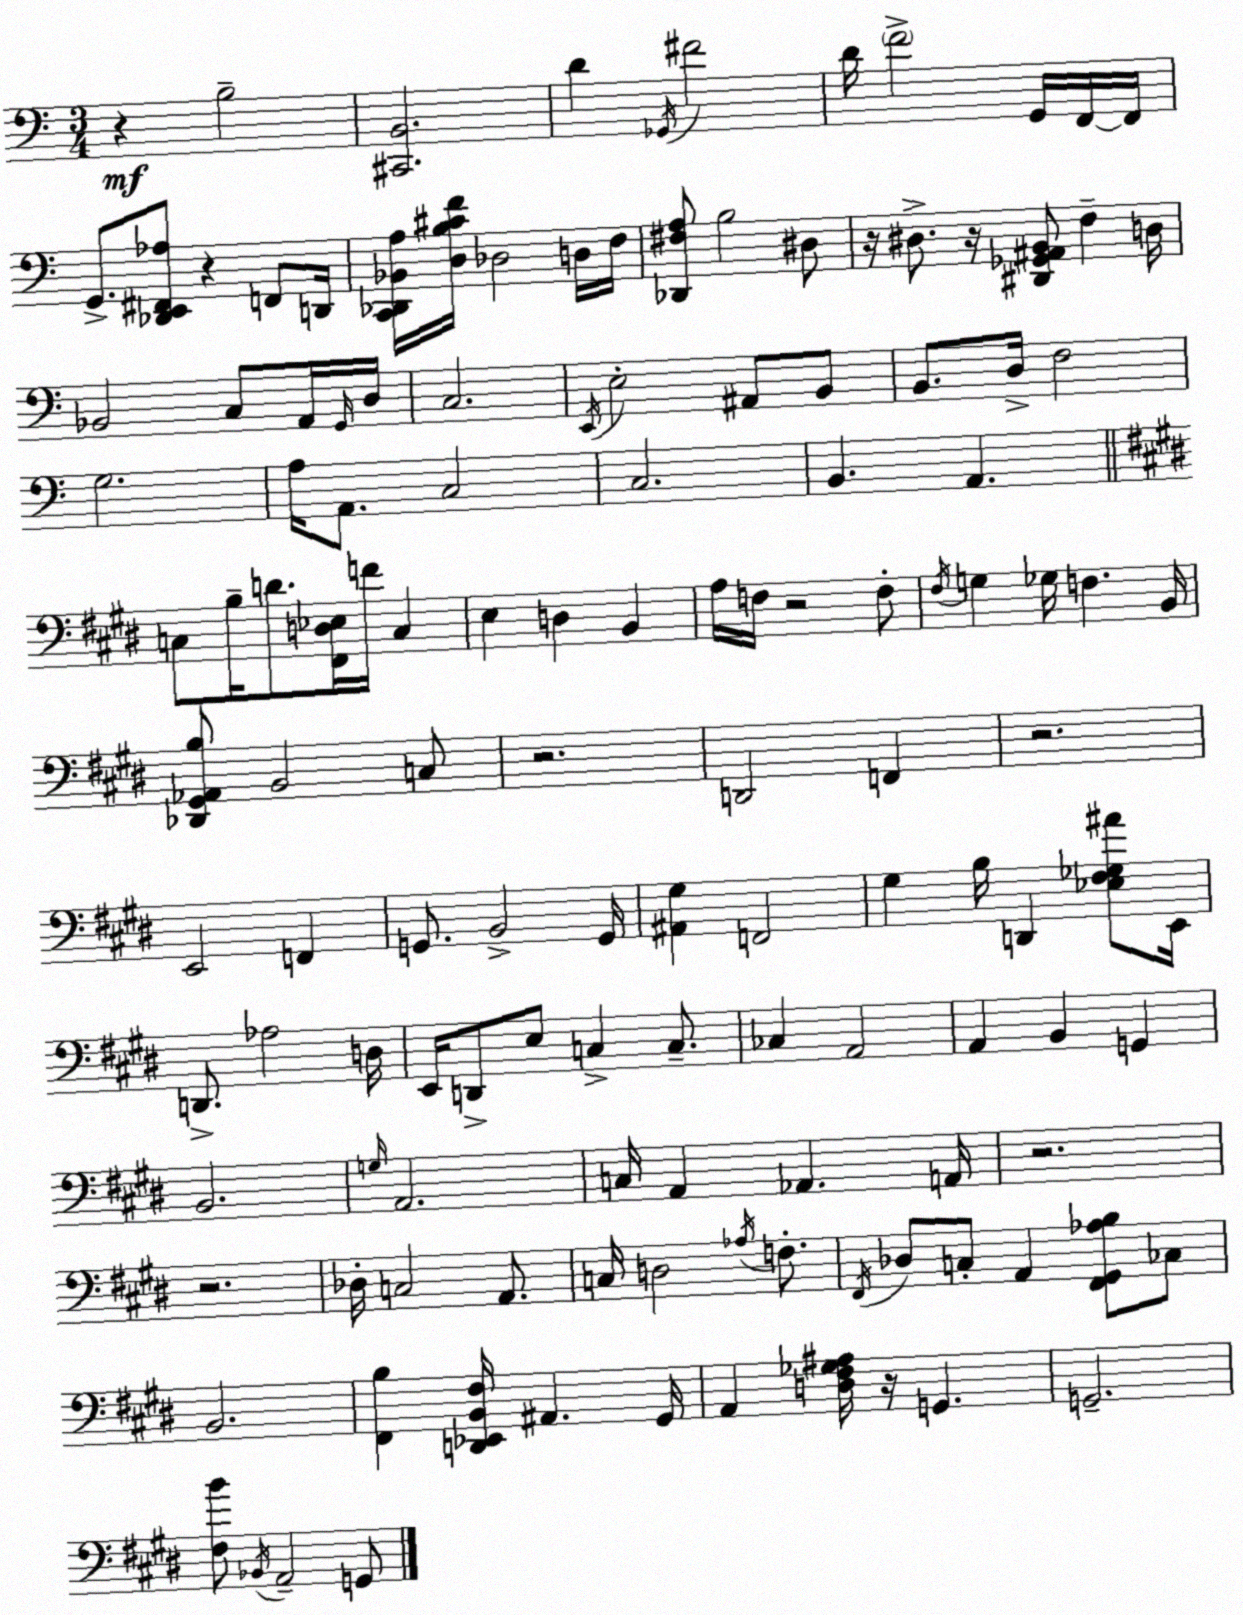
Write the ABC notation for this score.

X:1
T:
M:3/4
L:1/8
K:Am clef=bass
!mf!z2 !tenuto!B,4 | [^C,,B,,]6 | D2 {/_G,,/2} ^F4 | D/2 !accent!F4 G,,/2 F,,/2- F,,/2 |
!accent!G,,3/2 [_D,,E,,^F,,_A,] z2 =F,, =D,,/2 | [C,,_D,,_B,,A,]/2 [=D,=B,^CF]/2 _D,4 =D,/2 F,/2 | [_D,,^F,A,] B,4 ^D, | z/2 !accent!^D,3/2 z/2 [^D,,_G,,^A,,B,,] !tenuto!F,2 =D,/2 |
_B,,4 C, A,,/2 {G,,/2} D,/2 | C,6 | {/E,,/2} .E,4 ^A,, B,, | B,,3/2 !accent!D,/2 F,4 |
G,6 | A,/2 A,,3/2 C,4 | C,6 | B,,3 A,,3 ||
K:E clef=bass
=C, !tenuto!B,/2 =D3/2 [F,,=D,_E,]/2 =F/2 =C,2 | E,2 =D,2 B,,2 | A,/2 =F,/2 z4 .=F, | {/F,/2} =G,2 _G,/2 =F,3 B,,/2 |
[_D,,G,,_A,,B,] B,,4 =C, | z6 | =D,,4 =F,,2 | z6 |
E,,4 =F,,2 | =G,,3/2 !accent!B,,4 =G,,/2 | [^A,,G,]2 =F,,4 | G,2 B,/2 =D,,2 [_E,F,_G,^A] =E,,/2 |
!accent!=D,,3/2 _A,4 =D,/2 | E,,/2 !accent!=D,, E, !accent!=C,2 !tenuto!=C,3/2 | _C,2 A,,4 | A,,2 B,,2 =G,,2 |
B,,6 | {=G,/2} A,,6 | =C,/2 A,,2 _A,,3 =A,,/2 | z6 |
z6 | ._D,/2 =C,4 A,,3/2 | =C,/2 =D,4 {/_A,/2} .=F,3/2 | {/F,,/2} _D, .=C, A,,2 [F,,G,,_A,B,] _C, |
B,,6 | [F,,B,]2 [=D,,_E,,B,,F,]/2 ^A,,3 G,,/2 | A,,2 [=D,F,_G,^A,]/2 z/2 =G,,3 | !tenuto!=G,,6 |
[F,B] {/_B,,/2} !tenuto!A,,4 =G,, |]